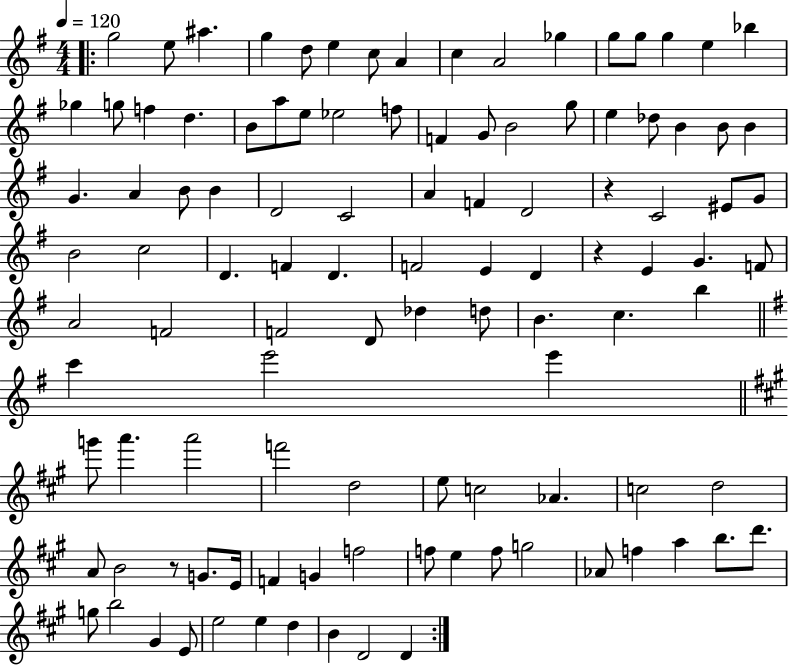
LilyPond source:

{
  \clef treble
  \numericTimeSignature
  \time 4/4
  \key g \major
  \tempo 4 = 120
  \repeat volta 2 { \bar ".|:" g''2 e''8 ais''4. | g''4 d''8 e''4 c''8 a'4 | c''4 a'2 ges''4 | g''8 g''8 g''4 e''4 bes''4 | \break ges''4 g''8 f''4 d''4. | b'8 a''8 e''8 ees''2 f''8 | f'4 g'8 b'2 g''8 | e''4 des''8 b'4 b'8 b'4 | \break g'4. a'4 b'8 b'4 | d'2 c'2 | a'4 f'4 d'2 | r4 c'2 eis'8 g'8 | \break b'2 c''2 | d'4. f'4 d'4. | f'2 e'4 d'4 | r4 e'4 g'4. f'8 | \break a'2 f'2 | f'2 d'8 des''4 d''8 | b'4. c''4. b''4 | \bar "||" \break \key e \minor c'''4 e'''2 e'''4 | \bar "||" \break \key a \major g'''8 a'''4. a'''2 | f'''2 d''2 | e''8 c''2 aes'4. | c''2 d''2 | \break a'8 b'2 r8 g'8. e'16 | f'4 g'4 f''2 | f''8 e''4 f''8 g''2 | aes'8 f''4 a''4 b''8. d'''8. | \break g''8 b''2 gis'4 e'8 | e''2 e''4 d''4 | b'4 d'2 d'4 | }
}